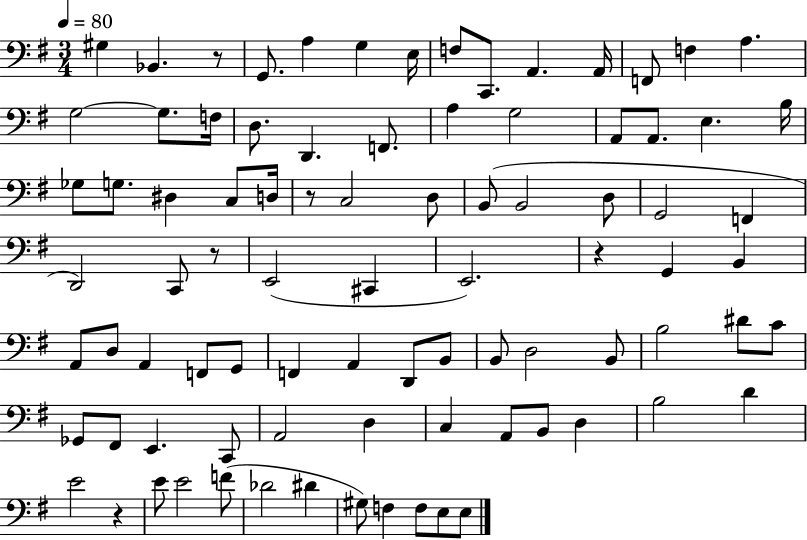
{
  \clef bass
  \numericTimeSignature
  \time 3/4
  \key g \major
  \tempo 4 = 80
  gis4 bes,4. r8 | g,8. a4 g4 e16 | f8 c,8. a,4. a,16 | f,8 f4 a4. | \break g2~ g8. f16 | d8. d,4. f,8. | a4 g2 | a,8 a,8. e4. b16 | \break ges8 g8. dis4 c8 d16 | r8 c2 d8 | b,8( b,2 d8 | g,2 f,4 | \break d,2) c,8 r8 | e,2( cis,4 | e,2.) | r4 g,4 b,4 | \break a,8 d8 a,4 f,8 g,8 | f,4 a,4 d,8 b,8 | b,8 d2 b,8 | b2 dis'8 c'8 | \break ges,8 fis,8 e,4. c,8 | a,2 d4 | c4 a,8 b,8 d4 | b2 d'4 | \break e'2 r4 | e'8 e'2 f'8( | des'2 dis'4 | gis8) f4 f8 e8 e8 | \break \bar "|."
}